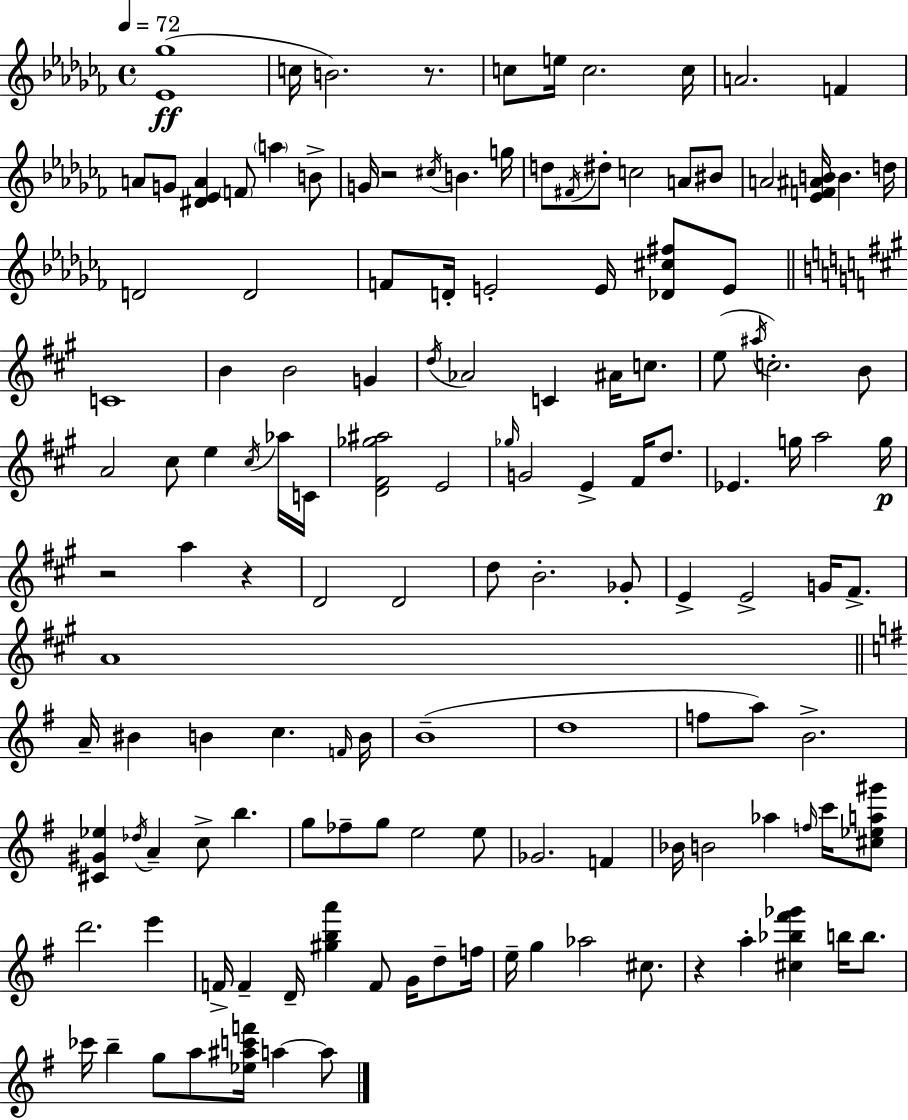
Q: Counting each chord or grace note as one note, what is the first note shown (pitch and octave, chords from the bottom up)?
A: [Eb4,Gb5]